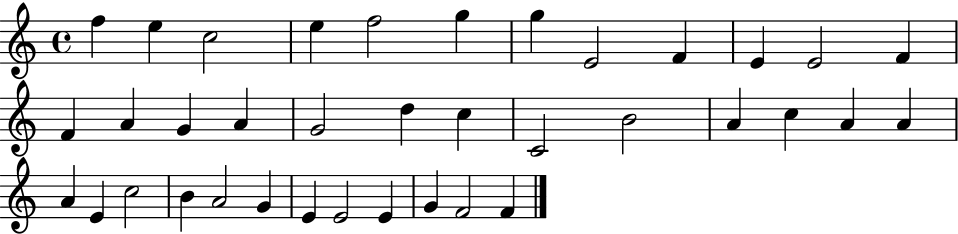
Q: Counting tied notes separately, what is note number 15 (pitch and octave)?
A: G4